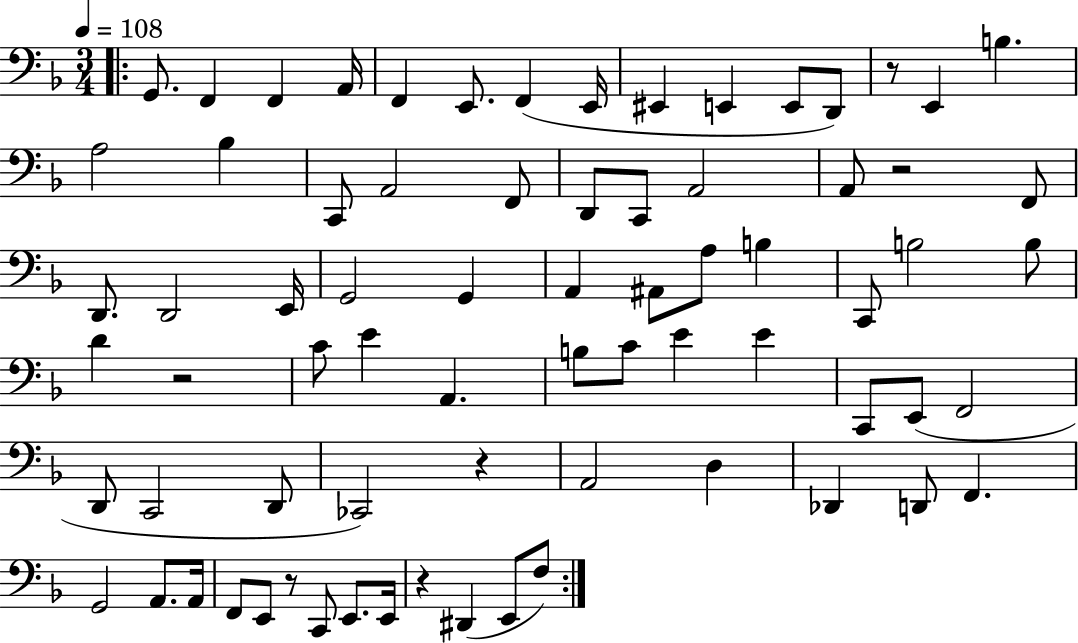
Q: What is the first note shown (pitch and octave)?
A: G2